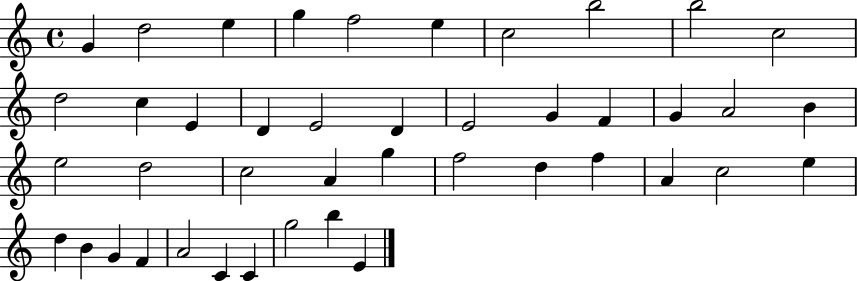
X:1
T:
M:C
L:1/8
K:C
G2 d4 e2 | g2 f4 e2 | c4 b4 | b4 c4 |
d4 c2 E2 | D2 E4 D2 | E4 G2 F2 | G2 A4 B2 |
e4 d4 | c4 A2 g2 | f4 d2 f2 | A2 c4 e2 |
d2 B2 G2 F2 | A4 C2 C2 | g4 b2 E2 |]